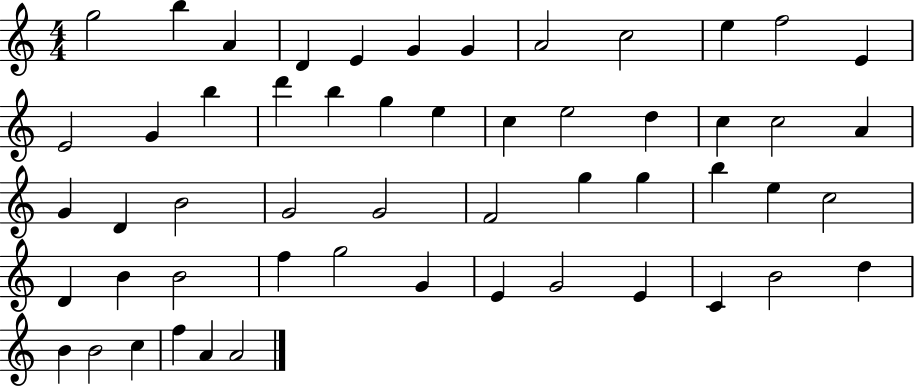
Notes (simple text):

G5/h B5/q A4/q D4/q E4/q G4/q G4/q A4/h C5/h E5/q F5/h E4/q E4/h G4/q B5/q D6/q B5/q G5/q E5/q C5/q E5/h D5/q C5/q C5/h A4/q G4/q D4/q B4/h G4/h G4/h F4/h G5/q G5/q B5/q E5/q C5/h D4/q B4/q B4/h F5/q G5/h G4/q E4/q G4/h E4/q C4/q B4/h D5/q B4/q B4/h C5/q F5/q A4/q A4/h